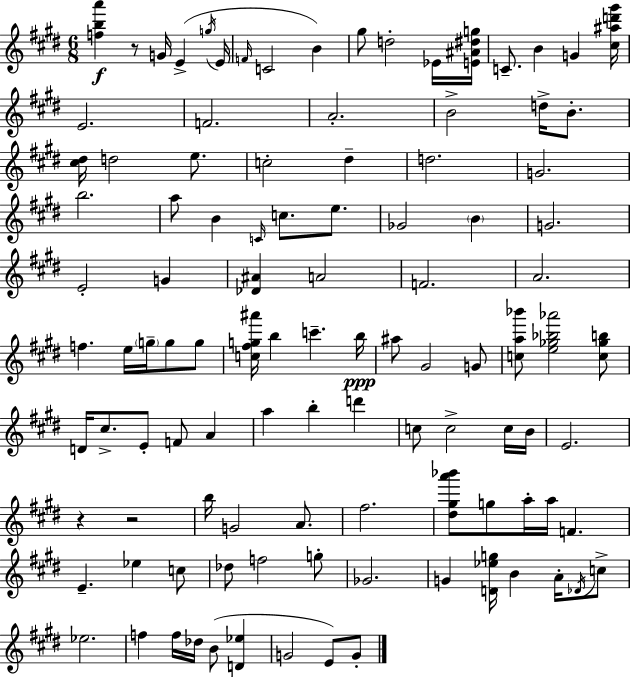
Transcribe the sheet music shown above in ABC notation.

X:1
T:
M:6/8
L:1/8
K:E
!f![=fba']2 z =G/2 (!accent!E2 {/=g/2} E/2 | {=F/2} =C4 B2) | g .=d4 _E/2 [=E^A^d=g]/2 | !tenuto!=C3/2 B2 =G2 [^c^a=d'^g']/2 |
E6 | =F6 | .A6 | !accent!B4 !accent!=d/2 .B3/2 |
[cd]/2 =d4 e3/2 | .=c4 !tenuto!d2 | =d6 | =G6 |
b6 | a B2 {=C/2} =c3/2 e3/2 | _G4 B2 | =G6 |
.E4 =G2 | [_D^A]2 =A4 | =F6 | A6 |
=f3 e/2 !tenuto!=g/2 =g =g | [=cf=g^a']/2 b2 !tenuto!=c'3 !ppp!b/2 | ^a G4 =G | [=ca_b'] [e_g_b_a']4 [=c_g=b] |
=D/2 !accent!c3/2 .E =F A2 | a2 .b2 =d'2 | =c !accent!=c4 =c/2 B/2 | E6 |
z2 z4 | b/2 =G4 A3/2 | f6 | [dga'_b'] =g .a/2 a/2 =F3 |
!tenuto!E3 _e2 =c | _d =f4 .=g | _G6 | =G2 [=D_e=g]/2 B2 .A/2 {/_D/2} !accent!=c |
_e6 | =f2 =f/2 _d/2 (B [=D_e]2 | =G4 E) .=G |]